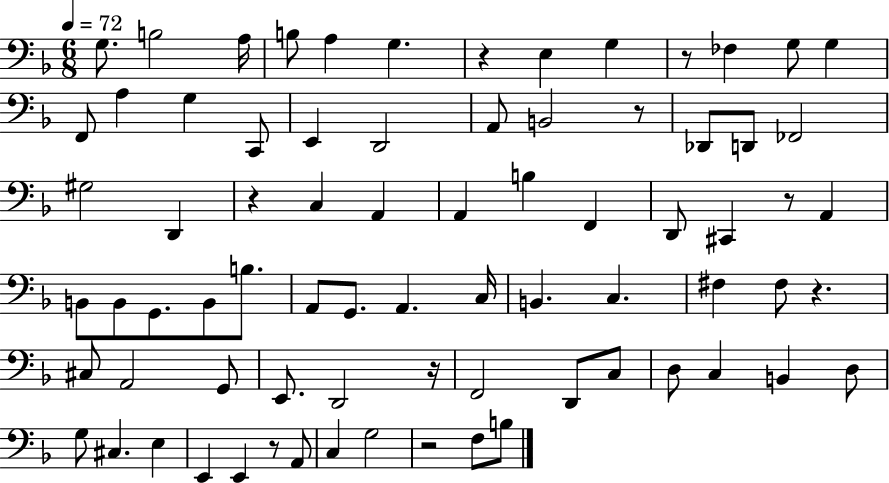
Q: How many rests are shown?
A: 9